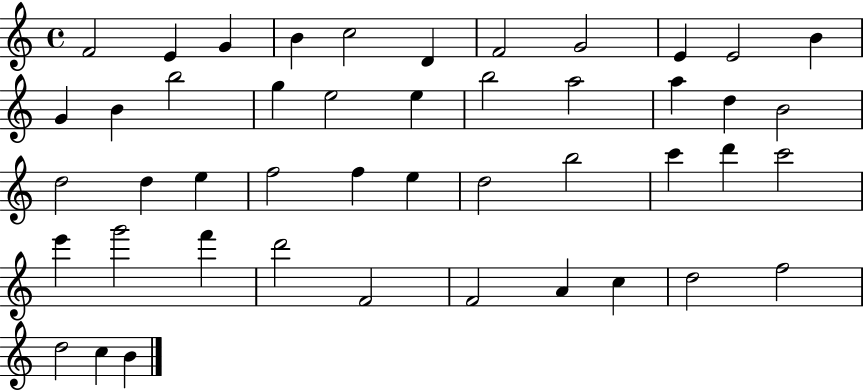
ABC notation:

X:1
T:
M:C
L:1/8
K:C
F4 E2 G2 | B2 c4 D2 | F4 G4 | E2 E4 B2 |
G2 B2 b4 | g2 e4 e2 | b4 a4 | a2 d2 B4 |
d4 d2 e2 | f4 f2 e2 | d4 b4 | c'2 d'2 c'4 |
e'2 g'4 f'2 | d'4 F4 | F4 A2 c2 | d4 f4 |
d4 c2 B2 |]